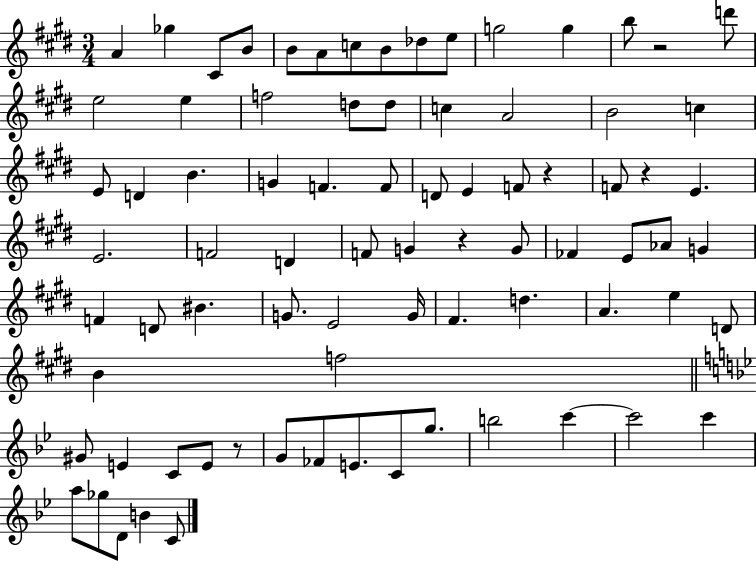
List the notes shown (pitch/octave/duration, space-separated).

A4/q Gb5/q C#4/e B4/e B4/e A4/e C5/e B4/e Db5/e E5/e G5/h G5/q B5/e R/h D6/e E5/h E5/q F5/h D5/e D5/e C5/q A4/h B4/h C5/q E4/e D4/q B4/q. G4/q F4/q. F4/e D4/e E4/q F4/e R/q F4/e R/q E4/q. E4/h. F4/h D4/q F4/e G4/q R/q G4/e Fb4/q E4/e Ab4/e G4/q F4/q D4/e B#4/q. G4/e. E4/h G4/s F#4/q. D5/q. A4/q. E5/q D4/e B4/q F5/h G#4/e E4/q C4/e E4/e R/e G4/e Fb4/e E4/e. C4/e G5/e. B5/h C6/q C6/h C6/q A5/e Gb5/e D4/e B4/q C4/e